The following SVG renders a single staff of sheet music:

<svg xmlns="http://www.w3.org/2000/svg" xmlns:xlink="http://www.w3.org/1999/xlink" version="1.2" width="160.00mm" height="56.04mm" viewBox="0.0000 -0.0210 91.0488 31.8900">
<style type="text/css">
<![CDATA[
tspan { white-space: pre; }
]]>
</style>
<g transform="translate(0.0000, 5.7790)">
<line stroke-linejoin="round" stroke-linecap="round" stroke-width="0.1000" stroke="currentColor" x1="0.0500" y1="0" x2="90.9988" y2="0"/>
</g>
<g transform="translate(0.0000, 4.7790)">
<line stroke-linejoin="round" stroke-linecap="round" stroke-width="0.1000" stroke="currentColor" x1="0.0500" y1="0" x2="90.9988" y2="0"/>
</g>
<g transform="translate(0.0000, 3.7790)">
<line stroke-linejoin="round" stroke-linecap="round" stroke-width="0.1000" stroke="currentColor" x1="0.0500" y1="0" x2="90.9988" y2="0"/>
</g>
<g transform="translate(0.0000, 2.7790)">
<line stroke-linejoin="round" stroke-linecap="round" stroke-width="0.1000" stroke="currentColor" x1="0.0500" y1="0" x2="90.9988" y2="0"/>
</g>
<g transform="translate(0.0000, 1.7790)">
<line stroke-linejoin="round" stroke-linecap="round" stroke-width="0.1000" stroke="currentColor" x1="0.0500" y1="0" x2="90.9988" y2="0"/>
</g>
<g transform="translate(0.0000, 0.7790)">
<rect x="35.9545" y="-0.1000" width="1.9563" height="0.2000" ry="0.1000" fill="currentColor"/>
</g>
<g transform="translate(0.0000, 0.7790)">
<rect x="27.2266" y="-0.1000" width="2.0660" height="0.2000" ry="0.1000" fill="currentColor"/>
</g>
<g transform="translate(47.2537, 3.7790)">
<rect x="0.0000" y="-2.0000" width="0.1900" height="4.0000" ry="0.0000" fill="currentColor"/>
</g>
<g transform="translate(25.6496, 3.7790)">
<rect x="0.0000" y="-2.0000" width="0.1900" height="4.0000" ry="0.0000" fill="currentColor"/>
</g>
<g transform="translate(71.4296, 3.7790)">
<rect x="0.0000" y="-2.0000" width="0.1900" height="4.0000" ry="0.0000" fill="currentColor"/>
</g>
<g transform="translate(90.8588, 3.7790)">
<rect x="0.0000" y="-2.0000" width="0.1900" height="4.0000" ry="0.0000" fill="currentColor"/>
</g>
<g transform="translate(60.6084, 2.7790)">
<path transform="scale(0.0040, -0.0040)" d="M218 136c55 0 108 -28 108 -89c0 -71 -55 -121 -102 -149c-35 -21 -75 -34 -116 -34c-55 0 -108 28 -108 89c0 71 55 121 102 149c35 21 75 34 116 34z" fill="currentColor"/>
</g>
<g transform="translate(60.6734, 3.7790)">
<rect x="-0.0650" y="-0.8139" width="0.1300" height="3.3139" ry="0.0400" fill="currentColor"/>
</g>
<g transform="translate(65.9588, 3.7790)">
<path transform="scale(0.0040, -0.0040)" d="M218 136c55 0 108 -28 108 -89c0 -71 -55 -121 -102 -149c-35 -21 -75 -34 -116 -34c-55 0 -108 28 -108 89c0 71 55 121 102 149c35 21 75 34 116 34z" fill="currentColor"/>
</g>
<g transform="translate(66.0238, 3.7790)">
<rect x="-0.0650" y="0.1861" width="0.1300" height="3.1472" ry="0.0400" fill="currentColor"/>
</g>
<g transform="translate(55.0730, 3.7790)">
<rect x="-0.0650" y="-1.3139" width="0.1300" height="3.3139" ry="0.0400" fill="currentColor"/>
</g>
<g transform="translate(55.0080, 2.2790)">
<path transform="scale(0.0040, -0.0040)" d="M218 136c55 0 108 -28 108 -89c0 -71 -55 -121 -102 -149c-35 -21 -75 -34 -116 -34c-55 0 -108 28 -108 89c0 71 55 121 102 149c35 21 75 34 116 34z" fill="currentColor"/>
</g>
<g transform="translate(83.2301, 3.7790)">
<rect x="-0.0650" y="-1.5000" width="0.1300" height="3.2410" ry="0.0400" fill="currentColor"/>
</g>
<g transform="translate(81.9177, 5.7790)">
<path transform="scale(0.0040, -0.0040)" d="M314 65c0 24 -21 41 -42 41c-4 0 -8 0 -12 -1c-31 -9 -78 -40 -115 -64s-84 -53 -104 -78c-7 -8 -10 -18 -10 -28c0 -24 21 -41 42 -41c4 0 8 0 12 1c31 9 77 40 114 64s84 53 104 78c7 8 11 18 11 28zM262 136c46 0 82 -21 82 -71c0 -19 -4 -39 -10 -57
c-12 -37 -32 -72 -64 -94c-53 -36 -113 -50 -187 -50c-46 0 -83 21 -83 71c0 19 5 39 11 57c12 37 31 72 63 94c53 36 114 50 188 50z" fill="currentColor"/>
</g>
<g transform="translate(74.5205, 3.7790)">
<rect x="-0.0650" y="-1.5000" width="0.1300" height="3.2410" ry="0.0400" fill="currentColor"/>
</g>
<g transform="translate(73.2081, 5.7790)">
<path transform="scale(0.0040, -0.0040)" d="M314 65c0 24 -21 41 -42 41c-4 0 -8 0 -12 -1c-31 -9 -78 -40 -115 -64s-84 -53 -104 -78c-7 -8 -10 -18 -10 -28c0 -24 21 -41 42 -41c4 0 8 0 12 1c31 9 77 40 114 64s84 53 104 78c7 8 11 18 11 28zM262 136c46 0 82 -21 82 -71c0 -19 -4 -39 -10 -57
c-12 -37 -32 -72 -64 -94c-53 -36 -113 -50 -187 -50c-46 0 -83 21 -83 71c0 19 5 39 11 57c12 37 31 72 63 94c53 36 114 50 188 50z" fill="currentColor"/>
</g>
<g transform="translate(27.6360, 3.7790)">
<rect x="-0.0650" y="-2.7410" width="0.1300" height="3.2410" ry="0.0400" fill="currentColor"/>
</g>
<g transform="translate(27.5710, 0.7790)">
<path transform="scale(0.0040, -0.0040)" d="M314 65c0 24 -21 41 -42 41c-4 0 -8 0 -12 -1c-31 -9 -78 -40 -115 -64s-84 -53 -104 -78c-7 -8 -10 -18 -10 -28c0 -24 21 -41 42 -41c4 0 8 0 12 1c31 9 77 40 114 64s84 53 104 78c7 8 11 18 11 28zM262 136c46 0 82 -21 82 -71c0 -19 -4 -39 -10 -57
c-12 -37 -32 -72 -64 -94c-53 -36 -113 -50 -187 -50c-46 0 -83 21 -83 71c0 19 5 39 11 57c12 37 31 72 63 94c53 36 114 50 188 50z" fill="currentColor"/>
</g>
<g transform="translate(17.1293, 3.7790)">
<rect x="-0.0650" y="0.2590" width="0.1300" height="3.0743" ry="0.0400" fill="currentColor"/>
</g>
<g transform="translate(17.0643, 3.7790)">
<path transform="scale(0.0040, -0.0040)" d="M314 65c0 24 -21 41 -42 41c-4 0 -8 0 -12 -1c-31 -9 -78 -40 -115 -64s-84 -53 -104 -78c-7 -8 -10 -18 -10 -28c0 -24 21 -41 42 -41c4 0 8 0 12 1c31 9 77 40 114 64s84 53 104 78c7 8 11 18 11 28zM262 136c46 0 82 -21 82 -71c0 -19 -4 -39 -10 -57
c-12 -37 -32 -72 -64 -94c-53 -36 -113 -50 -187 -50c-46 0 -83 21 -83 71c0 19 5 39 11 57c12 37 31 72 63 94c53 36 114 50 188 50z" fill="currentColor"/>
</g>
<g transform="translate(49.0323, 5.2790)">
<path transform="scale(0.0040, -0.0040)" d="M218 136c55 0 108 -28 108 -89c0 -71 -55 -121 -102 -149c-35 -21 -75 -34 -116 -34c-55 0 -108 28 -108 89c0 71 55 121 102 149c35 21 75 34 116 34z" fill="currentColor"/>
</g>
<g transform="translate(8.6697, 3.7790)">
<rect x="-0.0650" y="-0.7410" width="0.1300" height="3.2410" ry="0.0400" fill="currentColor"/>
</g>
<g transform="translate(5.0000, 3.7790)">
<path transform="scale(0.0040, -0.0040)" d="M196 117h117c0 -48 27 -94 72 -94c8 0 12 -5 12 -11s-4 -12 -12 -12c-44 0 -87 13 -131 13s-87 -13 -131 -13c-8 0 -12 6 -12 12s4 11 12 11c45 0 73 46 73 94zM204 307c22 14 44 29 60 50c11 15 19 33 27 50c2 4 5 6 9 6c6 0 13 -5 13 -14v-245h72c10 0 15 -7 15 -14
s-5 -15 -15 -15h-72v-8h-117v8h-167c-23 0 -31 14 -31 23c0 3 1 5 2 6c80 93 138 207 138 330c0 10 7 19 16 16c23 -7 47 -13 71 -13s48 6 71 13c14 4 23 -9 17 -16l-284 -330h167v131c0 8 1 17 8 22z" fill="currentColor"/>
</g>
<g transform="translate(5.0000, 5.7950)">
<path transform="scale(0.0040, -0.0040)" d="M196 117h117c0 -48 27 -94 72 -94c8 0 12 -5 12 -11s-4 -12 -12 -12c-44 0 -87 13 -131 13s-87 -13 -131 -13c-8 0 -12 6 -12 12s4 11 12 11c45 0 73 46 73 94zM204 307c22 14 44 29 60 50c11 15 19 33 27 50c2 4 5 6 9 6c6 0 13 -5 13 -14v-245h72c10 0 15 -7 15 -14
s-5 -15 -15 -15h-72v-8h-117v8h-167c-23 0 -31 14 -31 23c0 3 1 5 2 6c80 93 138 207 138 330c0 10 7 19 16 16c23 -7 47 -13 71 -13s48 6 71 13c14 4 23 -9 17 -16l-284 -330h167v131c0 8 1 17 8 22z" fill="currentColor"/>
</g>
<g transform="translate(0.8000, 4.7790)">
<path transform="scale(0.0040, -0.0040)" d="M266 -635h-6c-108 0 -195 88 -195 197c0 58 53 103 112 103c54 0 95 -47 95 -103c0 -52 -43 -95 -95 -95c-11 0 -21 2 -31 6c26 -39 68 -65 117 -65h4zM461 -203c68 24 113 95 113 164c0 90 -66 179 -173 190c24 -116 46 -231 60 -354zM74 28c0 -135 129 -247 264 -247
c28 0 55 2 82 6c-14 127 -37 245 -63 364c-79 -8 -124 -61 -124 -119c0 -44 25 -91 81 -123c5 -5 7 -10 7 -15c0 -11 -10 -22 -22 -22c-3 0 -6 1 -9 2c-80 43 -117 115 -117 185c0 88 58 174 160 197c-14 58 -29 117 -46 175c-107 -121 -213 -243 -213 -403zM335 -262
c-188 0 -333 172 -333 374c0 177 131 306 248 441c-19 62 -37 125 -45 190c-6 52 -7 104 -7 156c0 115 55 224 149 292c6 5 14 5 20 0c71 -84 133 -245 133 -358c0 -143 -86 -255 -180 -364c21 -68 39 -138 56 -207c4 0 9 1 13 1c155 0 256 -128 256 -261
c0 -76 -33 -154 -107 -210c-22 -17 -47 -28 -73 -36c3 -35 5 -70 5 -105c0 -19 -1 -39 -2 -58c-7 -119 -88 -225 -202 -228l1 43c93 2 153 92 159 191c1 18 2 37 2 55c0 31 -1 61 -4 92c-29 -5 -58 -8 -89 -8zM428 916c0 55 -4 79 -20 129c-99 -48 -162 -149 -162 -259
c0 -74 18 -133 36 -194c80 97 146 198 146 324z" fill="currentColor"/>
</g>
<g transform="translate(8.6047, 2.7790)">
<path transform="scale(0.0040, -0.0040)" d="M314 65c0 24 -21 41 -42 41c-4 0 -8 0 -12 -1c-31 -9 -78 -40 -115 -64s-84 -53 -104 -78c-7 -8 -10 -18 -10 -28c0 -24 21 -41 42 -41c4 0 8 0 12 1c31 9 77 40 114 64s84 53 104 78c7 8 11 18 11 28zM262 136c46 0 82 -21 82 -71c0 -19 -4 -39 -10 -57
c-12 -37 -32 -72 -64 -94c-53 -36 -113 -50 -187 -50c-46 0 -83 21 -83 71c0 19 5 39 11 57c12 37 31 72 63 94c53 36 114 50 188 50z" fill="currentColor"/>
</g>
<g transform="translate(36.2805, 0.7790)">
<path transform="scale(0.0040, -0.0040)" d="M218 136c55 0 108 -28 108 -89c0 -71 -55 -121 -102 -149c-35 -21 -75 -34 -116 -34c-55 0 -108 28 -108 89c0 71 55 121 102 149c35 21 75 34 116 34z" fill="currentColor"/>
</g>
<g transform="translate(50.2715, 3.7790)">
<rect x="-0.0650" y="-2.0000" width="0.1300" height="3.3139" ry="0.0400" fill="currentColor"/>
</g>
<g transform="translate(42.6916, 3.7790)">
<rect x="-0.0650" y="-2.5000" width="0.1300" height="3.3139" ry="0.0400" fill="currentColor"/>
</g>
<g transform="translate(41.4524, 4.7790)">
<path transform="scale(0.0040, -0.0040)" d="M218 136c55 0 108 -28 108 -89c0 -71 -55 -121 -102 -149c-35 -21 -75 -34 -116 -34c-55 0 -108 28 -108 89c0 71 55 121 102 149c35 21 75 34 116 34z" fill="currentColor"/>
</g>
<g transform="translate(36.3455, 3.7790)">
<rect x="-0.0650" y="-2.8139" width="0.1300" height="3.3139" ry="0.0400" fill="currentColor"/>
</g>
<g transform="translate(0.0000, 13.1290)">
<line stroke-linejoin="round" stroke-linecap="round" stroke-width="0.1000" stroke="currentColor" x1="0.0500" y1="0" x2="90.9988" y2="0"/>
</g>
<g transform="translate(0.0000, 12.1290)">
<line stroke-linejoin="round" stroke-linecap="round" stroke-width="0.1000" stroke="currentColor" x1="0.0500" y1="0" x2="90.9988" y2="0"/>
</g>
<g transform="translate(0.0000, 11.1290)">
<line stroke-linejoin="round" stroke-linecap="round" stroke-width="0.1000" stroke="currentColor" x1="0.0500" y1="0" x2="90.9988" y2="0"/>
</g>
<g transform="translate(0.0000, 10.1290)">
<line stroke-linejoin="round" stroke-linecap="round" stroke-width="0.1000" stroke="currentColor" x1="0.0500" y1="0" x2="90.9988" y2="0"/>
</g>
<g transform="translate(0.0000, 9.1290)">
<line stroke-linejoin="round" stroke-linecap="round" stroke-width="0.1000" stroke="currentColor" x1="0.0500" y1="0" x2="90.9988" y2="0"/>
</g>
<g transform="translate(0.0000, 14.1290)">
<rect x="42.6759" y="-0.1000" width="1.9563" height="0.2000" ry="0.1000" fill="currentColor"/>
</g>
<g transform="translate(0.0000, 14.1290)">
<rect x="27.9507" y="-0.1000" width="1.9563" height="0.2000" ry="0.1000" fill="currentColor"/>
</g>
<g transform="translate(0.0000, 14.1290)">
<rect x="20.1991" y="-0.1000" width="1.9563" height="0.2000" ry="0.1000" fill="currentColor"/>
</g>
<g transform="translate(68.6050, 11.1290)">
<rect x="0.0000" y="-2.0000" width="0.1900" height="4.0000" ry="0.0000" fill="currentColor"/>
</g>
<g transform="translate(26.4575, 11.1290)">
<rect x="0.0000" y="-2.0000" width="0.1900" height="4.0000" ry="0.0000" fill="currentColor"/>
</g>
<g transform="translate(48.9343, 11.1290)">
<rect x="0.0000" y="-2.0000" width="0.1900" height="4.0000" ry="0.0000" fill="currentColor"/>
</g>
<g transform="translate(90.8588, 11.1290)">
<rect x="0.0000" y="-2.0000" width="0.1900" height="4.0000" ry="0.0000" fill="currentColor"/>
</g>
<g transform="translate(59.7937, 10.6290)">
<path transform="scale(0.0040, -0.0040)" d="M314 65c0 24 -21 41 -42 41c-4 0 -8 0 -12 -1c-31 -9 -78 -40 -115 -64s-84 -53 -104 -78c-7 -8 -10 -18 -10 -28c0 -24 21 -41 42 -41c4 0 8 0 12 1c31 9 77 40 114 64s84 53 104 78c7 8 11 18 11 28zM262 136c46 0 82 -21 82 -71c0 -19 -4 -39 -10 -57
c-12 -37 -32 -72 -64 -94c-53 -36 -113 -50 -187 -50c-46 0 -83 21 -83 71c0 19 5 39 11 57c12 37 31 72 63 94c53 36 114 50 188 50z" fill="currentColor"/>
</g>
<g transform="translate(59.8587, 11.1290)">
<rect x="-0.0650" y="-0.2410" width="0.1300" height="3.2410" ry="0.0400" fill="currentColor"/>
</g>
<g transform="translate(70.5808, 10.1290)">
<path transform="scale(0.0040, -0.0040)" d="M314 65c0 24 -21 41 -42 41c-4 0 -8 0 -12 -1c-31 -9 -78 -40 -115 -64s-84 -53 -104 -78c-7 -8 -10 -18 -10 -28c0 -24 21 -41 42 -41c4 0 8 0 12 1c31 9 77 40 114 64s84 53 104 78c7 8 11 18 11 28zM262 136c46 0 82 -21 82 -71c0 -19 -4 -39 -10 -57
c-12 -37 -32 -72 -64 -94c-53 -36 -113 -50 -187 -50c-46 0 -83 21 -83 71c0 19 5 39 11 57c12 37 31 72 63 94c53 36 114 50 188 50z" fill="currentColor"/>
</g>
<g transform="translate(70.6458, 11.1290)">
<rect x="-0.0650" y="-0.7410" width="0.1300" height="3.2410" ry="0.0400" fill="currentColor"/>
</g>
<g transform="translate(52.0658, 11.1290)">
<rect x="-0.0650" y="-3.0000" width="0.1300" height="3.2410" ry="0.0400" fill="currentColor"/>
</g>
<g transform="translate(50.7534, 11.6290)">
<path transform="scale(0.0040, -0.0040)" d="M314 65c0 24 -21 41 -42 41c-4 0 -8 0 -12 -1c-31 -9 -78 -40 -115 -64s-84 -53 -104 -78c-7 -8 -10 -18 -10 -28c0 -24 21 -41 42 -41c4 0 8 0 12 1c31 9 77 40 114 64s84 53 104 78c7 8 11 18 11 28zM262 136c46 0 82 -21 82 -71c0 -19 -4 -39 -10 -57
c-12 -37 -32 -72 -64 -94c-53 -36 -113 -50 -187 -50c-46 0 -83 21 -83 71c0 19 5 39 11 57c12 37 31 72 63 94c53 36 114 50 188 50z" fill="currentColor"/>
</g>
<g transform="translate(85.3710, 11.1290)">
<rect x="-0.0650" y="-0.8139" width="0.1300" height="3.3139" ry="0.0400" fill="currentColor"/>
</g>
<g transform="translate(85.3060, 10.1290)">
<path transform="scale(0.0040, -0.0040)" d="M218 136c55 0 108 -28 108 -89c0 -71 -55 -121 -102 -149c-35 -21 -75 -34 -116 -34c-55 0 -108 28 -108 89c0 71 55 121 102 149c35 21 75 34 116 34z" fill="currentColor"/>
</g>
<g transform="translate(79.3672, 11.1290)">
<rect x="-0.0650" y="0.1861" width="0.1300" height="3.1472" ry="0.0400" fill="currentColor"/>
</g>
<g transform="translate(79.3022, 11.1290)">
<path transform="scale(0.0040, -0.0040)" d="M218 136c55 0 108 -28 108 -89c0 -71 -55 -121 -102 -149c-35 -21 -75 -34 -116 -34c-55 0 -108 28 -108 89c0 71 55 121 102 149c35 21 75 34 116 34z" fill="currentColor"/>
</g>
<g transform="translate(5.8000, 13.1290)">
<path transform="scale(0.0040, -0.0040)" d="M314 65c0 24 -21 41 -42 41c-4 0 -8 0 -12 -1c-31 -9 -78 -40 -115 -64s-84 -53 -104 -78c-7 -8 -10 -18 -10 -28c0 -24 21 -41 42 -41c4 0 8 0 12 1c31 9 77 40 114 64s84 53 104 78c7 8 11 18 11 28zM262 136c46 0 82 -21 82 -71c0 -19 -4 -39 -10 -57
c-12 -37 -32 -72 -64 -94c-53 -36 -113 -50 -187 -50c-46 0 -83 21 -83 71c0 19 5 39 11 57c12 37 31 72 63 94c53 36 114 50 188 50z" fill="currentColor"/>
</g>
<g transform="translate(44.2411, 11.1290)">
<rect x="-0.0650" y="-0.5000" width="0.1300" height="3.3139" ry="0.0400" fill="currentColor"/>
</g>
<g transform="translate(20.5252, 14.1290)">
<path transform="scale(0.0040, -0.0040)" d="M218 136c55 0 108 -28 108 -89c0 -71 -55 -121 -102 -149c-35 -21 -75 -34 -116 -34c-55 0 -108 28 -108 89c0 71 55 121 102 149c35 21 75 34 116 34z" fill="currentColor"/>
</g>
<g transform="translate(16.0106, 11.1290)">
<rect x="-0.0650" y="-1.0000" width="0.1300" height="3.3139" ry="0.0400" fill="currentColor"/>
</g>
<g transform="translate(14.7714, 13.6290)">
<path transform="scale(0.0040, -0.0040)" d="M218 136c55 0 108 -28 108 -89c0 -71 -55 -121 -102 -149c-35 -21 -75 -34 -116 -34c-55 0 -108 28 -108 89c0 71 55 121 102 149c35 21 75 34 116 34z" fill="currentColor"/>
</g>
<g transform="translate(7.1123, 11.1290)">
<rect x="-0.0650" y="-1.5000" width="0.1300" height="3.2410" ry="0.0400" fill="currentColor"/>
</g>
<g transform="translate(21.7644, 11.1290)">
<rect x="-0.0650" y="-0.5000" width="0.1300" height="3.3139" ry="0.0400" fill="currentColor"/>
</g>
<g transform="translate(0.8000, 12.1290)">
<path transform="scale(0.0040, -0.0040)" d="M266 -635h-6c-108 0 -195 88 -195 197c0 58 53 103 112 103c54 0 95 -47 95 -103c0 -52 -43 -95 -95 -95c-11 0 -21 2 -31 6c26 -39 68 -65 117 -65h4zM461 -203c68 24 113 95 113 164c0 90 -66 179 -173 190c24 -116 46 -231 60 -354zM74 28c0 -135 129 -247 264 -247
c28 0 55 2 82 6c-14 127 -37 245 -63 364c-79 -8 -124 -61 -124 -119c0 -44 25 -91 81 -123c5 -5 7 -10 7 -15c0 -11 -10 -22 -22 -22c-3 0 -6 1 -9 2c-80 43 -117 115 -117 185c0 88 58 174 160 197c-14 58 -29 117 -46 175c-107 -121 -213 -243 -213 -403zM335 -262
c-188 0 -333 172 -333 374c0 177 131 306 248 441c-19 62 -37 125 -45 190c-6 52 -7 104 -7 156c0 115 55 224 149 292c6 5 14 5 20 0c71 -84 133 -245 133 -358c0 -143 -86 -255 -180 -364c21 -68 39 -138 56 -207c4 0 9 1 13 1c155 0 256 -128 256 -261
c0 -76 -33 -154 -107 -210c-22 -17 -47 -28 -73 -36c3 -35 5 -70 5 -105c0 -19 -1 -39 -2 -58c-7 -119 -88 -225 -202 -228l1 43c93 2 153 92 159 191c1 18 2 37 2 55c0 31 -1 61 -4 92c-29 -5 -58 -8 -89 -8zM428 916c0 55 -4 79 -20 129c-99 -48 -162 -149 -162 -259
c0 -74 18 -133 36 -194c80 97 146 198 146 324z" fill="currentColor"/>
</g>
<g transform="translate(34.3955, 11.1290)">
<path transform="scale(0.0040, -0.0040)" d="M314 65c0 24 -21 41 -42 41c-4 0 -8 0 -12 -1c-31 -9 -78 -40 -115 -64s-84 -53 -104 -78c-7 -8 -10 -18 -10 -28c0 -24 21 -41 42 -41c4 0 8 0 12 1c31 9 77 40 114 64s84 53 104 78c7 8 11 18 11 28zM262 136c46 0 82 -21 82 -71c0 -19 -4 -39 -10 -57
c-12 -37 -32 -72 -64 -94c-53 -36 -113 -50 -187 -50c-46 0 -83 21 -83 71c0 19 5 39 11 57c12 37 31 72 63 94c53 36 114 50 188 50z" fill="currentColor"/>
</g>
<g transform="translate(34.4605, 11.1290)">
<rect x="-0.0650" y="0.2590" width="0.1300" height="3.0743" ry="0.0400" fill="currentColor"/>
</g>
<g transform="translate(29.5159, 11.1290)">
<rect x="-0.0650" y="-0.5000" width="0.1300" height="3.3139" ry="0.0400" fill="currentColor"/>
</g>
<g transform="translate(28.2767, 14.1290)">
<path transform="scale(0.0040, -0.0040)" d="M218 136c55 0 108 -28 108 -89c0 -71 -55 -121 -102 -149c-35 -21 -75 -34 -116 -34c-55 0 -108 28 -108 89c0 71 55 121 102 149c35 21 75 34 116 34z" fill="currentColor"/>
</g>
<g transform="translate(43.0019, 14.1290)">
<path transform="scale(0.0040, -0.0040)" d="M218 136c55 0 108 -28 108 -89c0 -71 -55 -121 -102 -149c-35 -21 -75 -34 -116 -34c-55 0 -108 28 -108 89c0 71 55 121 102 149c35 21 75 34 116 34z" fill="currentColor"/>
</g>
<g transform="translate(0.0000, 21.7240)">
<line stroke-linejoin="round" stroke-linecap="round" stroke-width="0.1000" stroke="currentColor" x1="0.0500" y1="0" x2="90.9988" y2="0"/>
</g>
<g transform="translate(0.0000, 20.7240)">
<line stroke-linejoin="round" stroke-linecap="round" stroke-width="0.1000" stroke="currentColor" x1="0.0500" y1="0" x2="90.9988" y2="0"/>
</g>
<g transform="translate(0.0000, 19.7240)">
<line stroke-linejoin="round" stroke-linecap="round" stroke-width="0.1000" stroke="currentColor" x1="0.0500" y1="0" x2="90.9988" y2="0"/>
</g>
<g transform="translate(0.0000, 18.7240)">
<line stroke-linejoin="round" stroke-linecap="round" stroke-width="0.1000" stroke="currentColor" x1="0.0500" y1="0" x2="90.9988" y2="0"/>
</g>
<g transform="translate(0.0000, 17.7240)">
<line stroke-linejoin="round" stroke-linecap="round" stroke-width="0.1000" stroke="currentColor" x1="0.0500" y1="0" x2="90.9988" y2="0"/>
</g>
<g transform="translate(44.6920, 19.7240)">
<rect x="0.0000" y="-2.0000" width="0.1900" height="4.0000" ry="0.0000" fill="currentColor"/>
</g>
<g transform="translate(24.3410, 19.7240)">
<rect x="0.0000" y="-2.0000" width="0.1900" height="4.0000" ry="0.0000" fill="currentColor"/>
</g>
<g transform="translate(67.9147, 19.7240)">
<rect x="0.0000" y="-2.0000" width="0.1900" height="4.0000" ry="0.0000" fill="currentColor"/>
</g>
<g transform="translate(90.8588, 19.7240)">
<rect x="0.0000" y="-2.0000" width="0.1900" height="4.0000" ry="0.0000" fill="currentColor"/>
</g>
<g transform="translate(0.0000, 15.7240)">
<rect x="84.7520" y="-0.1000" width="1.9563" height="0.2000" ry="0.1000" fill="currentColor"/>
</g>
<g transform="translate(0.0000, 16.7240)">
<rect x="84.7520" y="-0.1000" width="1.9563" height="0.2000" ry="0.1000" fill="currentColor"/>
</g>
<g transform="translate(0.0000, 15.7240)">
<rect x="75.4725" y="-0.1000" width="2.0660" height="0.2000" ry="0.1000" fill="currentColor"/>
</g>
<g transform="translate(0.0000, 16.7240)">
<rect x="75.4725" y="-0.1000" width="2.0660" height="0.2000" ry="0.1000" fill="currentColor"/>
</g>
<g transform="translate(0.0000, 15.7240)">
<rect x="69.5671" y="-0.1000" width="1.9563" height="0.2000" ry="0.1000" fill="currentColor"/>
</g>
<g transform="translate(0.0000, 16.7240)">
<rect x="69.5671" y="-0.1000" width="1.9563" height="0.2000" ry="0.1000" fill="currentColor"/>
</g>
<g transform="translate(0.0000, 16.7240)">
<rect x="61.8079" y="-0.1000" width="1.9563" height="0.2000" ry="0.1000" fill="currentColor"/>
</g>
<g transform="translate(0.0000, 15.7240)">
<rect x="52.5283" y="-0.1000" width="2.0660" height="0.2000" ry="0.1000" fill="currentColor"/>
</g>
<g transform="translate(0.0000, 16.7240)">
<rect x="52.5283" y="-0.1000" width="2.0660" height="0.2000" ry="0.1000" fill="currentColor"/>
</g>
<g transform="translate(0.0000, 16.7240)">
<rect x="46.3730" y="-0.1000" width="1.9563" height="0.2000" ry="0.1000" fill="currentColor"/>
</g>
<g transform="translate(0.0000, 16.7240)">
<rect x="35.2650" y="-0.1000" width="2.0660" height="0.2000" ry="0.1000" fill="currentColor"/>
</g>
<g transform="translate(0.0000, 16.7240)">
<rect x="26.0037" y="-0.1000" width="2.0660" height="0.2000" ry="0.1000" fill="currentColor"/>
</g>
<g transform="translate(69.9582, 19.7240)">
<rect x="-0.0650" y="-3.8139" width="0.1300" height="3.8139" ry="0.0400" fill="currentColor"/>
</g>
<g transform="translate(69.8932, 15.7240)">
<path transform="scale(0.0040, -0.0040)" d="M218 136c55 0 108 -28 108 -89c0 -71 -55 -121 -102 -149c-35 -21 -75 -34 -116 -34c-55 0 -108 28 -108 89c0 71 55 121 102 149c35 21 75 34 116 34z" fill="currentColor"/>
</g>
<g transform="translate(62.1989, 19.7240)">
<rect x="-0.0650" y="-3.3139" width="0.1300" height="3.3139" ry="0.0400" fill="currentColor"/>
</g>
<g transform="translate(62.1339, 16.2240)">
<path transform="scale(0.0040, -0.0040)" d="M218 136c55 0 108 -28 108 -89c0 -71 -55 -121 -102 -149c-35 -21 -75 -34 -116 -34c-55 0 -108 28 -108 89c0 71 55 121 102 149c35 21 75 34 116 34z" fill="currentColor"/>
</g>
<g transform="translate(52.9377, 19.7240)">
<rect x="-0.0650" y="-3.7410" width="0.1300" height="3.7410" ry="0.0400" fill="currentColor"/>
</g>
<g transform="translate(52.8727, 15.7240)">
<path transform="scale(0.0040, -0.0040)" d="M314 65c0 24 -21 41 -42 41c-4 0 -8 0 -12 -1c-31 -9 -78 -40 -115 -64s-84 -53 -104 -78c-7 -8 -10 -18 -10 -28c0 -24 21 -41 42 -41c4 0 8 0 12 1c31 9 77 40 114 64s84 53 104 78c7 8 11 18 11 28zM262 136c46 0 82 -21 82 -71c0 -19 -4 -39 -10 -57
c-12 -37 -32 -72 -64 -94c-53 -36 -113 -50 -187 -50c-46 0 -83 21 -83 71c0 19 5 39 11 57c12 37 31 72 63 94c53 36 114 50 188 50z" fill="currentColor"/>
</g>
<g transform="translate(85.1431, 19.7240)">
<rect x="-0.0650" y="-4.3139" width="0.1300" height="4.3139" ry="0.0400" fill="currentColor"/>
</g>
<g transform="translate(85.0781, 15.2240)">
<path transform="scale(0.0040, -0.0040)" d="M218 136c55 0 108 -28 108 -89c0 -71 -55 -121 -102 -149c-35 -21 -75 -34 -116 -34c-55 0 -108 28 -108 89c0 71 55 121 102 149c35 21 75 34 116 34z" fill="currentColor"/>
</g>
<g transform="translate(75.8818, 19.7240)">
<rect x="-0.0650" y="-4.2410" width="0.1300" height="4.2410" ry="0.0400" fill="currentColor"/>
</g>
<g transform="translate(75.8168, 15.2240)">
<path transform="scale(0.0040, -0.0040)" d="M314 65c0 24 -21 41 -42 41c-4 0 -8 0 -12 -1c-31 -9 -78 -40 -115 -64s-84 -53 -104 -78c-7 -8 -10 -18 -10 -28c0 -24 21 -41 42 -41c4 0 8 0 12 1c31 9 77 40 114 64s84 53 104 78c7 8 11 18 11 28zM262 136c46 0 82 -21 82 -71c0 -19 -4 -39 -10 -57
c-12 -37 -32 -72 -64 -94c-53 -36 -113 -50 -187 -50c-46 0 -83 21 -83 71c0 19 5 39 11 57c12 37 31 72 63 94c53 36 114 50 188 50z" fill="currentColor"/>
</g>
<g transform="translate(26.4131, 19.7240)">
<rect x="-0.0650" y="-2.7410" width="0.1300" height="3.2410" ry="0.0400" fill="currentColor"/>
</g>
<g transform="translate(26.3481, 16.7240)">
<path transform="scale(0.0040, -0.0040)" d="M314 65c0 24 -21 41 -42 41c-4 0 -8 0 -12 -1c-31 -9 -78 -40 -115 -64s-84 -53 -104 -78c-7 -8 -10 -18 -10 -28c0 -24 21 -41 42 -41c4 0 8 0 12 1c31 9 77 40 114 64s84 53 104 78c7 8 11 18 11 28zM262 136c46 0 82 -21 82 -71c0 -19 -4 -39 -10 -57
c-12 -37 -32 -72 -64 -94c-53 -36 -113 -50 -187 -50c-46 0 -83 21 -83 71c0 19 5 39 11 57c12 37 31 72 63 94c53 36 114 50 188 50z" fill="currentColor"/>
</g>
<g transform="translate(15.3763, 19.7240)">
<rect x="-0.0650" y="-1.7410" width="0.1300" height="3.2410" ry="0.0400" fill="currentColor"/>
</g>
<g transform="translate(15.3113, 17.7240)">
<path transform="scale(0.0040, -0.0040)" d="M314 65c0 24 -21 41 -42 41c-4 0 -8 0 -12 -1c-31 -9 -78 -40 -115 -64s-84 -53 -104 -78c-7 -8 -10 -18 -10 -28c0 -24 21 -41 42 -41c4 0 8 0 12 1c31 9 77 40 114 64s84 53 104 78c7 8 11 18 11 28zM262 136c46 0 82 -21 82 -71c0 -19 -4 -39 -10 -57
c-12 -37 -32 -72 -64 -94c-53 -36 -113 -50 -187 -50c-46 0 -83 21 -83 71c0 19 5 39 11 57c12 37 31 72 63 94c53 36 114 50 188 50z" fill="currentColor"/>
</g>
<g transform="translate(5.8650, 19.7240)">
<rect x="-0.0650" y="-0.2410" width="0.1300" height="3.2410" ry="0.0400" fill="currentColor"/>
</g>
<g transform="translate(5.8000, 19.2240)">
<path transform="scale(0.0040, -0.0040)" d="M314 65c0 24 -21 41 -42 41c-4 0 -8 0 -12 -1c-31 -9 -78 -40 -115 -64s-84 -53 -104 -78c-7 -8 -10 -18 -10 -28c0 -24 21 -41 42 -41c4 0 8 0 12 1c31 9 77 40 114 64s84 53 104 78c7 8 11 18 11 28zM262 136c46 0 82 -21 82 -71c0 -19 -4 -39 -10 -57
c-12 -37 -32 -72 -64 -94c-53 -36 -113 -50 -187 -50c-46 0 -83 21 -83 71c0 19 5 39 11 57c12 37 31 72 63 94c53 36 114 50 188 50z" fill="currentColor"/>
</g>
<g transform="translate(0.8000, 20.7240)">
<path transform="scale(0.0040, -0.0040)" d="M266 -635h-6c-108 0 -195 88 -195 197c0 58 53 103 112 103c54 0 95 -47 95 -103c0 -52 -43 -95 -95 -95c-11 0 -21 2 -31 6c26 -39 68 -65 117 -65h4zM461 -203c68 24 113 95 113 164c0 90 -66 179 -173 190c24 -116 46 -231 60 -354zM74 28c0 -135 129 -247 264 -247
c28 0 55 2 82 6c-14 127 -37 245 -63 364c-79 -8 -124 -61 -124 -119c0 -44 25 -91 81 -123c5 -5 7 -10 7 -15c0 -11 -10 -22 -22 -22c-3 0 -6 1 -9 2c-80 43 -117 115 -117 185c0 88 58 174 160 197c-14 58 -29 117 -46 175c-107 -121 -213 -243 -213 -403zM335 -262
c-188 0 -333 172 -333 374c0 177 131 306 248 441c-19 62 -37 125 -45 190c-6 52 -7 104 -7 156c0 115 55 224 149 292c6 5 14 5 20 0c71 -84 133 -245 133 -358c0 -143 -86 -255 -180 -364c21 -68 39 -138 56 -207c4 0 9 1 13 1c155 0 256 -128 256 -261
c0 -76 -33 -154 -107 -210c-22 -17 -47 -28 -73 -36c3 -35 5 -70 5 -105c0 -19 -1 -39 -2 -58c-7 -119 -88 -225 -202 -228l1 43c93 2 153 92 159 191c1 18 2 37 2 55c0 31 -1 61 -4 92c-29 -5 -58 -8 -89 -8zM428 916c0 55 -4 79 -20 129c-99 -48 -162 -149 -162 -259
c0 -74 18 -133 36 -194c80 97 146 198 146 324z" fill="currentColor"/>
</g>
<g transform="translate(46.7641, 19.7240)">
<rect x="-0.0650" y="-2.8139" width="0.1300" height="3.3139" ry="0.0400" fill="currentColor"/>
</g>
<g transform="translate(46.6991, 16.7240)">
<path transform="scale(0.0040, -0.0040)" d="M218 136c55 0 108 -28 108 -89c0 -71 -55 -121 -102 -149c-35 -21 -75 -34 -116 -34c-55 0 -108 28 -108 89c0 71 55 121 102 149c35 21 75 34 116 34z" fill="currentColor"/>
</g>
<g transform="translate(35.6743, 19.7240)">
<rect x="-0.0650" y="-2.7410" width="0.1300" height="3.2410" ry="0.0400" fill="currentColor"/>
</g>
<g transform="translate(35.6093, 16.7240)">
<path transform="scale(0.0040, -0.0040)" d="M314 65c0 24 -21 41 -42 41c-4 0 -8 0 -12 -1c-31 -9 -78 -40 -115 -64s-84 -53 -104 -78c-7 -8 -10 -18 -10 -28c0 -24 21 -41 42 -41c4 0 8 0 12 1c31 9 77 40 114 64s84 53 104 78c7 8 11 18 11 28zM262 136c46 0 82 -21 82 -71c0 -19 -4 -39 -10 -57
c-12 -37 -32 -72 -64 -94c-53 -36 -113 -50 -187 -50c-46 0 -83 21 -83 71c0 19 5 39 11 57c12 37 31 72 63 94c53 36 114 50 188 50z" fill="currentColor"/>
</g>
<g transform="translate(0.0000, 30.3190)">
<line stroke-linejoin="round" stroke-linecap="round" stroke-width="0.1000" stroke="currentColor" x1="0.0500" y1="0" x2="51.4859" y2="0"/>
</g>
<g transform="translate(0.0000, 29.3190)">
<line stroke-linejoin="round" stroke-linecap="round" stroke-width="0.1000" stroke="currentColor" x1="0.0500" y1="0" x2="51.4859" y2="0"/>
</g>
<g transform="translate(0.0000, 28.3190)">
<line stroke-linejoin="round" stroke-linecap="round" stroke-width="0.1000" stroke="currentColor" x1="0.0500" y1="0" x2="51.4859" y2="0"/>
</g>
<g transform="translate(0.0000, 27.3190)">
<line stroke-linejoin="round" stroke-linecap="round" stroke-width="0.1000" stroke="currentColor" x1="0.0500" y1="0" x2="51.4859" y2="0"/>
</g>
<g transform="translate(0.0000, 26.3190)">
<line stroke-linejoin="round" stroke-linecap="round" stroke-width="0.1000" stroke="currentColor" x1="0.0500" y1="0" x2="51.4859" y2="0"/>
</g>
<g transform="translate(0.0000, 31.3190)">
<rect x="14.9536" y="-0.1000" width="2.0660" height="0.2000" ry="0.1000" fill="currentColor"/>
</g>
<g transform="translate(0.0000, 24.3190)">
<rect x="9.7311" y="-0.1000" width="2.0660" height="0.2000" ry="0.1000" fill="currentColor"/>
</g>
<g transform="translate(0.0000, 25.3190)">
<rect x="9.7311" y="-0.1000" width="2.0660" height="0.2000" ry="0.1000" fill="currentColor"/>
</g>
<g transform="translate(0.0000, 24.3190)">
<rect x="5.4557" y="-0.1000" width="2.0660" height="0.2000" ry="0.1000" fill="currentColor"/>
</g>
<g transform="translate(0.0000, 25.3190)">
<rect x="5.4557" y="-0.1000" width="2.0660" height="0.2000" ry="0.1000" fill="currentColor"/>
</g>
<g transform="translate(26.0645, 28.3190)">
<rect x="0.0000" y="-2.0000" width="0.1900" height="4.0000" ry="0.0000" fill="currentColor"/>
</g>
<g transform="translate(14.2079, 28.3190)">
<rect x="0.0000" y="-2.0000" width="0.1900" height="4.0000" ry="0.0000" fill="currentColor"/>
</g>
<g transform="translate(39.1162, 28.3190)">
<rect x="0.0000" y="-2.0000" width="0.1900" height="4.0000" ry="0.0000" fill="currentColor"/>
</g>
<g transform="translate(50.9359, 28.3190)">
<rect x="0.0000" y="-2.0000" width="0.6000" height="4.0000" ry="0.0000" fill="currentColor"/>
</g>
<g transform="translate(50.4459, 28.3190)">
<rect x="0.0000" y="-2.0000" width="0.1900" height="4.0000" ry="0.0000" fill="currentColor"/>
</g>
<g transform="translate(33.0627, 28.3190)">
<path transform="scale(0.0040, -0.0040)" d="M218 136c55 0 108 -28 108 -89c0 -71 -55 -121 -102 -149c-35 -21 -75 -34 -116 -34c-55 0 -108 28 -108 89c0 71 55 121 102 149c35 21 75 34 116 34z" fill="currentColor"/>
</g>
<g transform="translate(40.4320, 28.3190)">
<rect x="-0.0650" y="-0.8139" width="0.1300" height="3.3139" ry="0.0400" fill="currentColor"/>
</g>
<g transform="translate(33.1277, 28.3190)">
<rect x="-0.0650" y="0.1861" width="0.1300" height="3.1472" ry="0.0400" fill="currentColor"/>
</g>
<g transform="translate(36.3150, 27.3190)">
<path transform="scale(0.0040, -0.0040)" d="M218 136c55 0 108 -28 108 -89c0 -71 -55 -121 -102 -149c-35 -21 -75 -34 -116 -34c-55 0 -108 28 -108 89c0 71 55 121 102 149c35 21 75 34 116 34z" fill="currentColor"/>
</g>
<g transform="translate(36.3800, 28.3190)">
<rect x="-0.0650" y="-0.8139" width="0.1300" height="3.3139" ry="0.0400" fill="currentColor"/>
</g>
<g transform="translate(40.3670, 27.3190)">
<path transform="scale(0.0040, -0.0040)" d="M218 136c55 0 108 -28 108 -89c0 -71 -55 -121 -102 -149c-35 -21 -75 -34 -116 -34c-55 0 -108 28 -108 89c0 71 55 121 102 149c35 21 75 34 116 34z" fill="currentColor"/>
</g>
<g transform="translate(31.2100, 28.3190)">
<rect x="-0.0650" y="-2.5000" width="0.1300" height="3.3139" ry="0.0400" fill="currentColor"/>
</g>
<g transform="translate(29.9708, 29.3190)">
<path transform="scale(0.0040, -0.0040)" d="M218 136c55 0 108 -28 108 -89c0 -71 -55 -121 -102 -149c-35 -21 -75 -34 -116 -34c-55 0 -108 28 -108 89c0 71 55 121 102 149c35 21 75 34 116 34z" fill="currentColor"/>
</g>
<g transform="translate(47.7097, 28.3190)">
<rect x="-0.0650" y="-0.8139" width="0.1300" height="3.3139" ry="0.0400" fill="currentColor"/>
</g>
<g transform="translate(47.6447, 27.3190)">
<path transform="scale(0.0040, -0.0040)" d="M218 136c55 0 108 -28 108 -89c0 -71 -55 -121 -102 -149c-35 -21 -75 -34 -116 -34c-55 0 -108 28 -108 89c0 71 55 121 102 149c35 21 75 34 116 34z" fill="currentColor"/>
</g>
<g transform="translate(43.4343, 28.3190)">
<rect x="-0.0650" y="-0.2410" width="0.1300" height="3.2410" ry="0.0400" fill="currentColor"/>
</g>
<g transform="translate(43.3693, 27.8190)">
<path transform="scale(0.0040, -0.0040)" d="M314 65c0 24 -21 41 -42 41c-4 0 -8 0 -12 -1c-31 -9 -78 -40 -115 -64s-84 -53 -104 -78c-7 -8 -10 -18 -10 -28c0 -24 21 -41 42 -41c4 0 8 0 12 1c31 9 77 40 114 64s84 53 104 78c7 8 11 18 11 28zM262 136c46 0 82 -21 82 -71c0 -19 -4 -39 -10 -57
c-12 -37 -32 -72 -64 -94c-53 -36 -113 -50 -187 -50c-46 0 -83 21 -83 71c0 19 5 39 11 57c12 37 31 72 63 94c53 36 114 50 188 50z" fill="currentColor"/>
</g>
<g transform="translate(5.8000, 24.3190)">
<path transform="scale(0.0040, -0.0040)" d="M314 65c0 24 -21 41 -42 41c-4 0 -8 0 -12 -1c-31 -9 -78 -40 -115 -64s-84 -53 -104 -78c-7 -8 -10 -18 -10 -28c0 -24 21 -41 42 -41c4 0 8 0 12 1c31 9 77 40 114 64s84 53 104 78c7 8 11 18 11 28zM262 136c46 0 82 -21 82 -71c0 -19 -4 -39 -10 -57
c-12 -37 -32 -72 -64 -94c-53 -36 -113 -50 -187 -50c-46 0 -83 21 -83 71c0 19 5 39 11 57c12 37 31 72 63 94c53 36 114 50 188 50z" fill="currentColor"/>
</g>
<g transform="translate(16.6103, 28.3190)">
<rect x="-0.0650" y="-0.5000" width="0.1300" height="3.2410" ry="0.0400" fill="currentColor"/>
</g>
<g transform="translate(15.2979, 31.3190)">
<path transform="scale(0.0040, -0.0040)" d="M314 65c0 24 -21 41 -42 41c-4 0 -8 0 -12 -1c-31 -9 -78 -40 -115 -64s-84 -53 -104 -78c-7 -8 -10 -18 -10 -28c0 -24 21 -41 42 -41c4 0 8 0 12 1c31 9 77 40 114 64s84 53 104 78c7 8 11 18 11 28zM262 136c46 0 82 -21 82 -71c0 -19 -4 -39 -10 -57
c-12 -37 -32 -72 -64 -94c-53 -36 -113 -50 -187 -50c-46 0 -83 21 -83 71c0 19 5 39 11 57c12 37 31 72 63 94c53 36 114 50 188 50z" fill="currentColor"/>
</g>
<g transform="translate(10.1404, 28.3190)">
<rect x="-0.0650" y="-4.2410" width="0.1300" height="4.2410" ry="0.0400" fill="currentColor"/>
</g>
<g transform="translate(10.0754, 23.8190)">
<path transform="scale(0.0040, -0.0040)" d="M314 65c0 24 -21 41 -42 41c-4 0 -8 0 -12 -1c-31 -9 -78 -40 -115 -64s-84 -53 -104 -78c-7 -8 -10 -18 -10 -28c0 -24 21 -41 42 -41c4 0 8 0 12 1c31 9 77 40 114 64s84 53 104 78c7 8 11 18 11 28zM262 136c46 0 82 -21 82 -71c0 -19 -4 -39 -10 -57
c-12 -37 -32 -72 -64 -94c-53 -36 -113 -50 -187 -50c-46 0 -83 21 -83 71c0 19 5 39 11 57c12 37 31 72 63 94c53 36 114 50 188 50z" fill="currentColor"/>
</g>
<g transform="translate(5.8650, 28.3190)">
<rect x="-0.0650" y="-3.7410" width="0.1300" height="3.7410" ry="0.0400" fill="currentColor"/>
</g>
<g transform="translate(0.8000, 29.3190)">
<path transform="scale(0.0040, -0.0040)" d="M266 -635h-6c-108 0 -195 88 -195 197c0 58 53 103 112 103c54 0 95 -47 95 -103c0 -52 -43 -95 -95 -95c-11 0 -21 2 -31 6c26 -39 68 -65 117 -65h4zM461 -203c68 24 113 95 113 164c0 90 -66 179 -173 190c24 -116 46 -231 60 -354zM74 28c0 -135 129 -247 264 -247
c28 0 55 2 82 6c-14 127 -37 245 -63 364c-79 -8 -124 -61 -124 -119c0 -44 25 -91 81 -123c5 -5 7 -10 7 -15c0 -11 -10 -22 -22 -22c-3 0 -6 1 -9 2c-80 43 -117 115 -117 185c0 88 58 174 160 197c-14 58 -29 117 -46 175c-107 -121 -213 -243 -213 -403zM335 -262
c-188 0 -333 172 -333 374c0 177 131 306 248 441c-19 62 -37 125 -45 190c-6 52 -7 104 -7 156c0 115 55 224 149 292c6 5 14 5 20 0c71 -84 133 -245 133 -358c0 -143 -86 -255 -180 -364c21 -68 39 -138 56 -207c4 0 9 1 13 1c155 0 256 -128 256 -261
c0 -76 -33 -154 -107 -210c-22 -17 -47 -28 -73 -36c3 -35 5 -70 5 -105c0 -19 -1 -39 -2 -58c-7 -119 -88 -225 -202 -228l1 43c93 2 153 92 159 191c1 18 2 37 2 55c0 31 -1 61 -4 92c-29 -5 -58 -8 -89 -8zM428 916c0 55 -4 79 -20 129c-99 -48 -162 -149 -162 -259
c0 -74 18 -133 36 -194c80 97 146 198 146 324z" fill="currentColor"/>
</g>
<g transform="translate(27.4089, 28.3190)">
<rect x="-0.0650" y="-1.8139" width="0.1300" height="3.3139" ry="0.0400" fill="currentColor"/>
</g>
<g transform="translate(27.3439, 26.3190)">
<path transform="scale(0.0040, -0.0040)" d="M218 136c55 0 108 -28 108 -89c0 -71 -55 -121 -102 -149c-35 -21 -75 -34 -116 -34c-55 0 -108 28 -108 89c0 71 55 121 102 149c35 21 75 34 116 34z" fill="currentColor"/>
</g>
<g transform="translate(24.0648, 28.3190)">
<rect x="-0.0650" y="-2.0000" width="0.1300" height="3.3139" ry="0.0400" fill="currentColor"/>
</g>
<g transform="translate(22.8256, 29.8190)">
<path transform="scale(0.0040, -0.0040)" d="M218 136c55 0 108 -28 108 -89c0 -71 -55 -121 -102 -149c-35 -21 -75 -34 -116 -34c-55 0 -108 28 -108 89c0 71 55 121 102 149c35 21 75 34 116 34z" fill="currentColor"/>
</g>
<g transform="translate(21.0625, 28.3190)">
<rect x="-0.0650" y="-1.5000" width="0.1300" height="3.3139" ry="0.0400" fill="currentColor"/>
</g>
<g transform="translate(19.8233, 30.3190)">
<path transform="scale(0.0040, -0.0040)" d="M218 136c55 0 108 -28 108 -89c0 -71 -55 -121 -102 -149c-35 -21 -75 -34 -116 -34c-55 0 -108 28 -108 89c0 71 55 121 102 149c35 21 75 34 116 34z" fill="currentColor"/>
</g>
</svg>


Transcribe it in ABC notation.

X:1
T:
M:4/4
L:1/8
K:C
d4 B4 | a4 a2 G2 | F2 e2 d2 B2 | E4 E4 |
E4 D2 C2 | C2 B4 C2 | A4 c4 | d4 B2 d2 |
c4 f4 | a4 a4 | a2 c'4 b2 | c'2 d'4 d'2 |
c'4 d'4 | C4 E2 F2 | f2 G2 B2 d2 | d2 c4 d2 |]